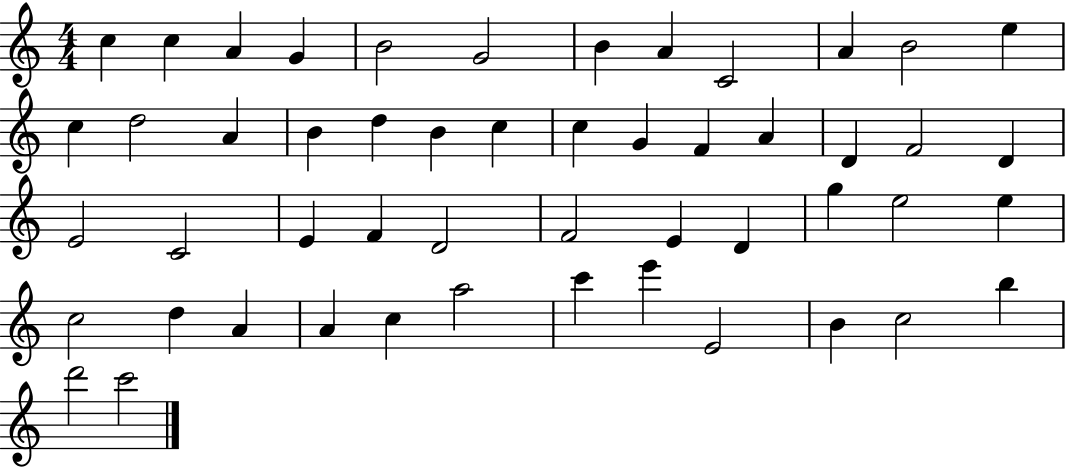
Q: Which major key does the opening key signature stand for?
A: C major